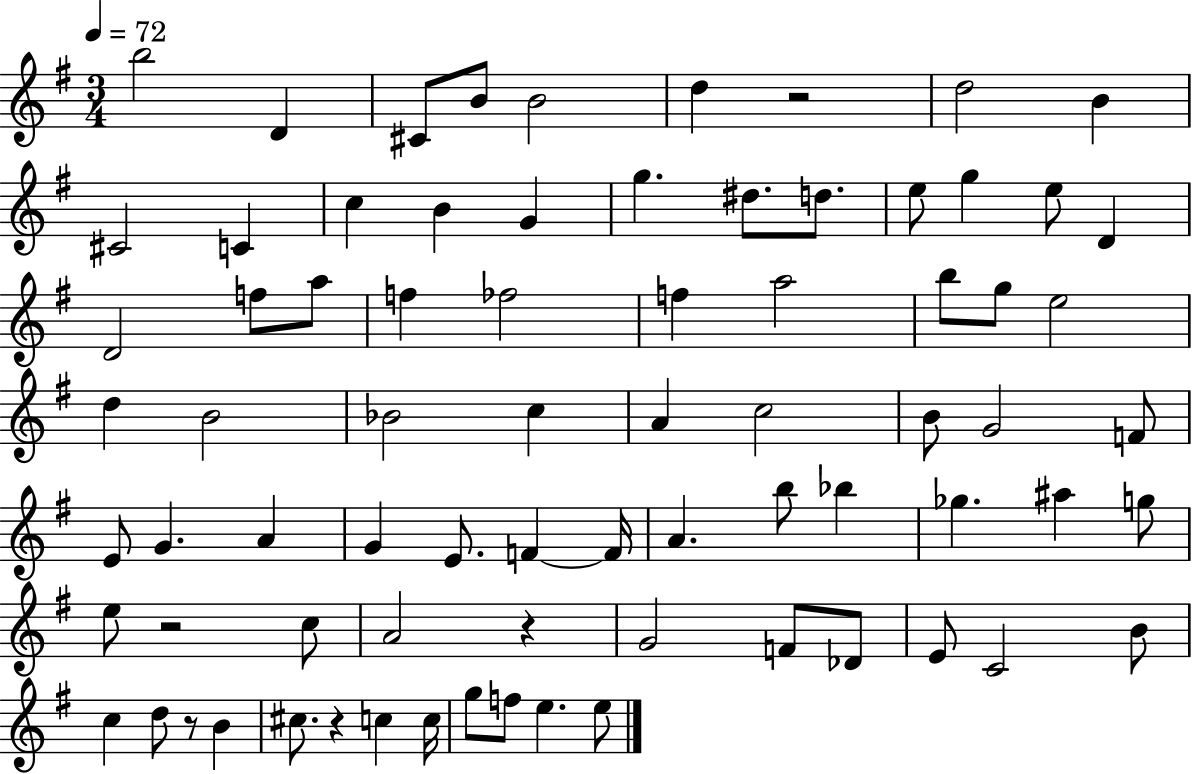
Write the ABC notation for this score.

X:1
T:
M:3/4
L:1/8
Q:1/4=72
K:G
b4 D2 | ^C B B4 | d2 z4 | d4 B2 |
^C4 =C2 | c2 B2 G2 | g3 ^d3/2 =d3/2 | e g2 e D2 |
D4 =f a | =f2 _f4 | =f2 a4 | b g e4 |
d2 B4 | _B4 c2 | A2 c4 | B G4 =F |
E G3 A2 | G2 E3/2 =F2- =F/2 | A3 b _b2 | _g3 ^a2 =g |
e z4 c | A4 z2 | G4 =F _D | E C4 B |
c2 d z B2 | ^c3/2 z2 =c2 =c/2 | g =f e3 e |]